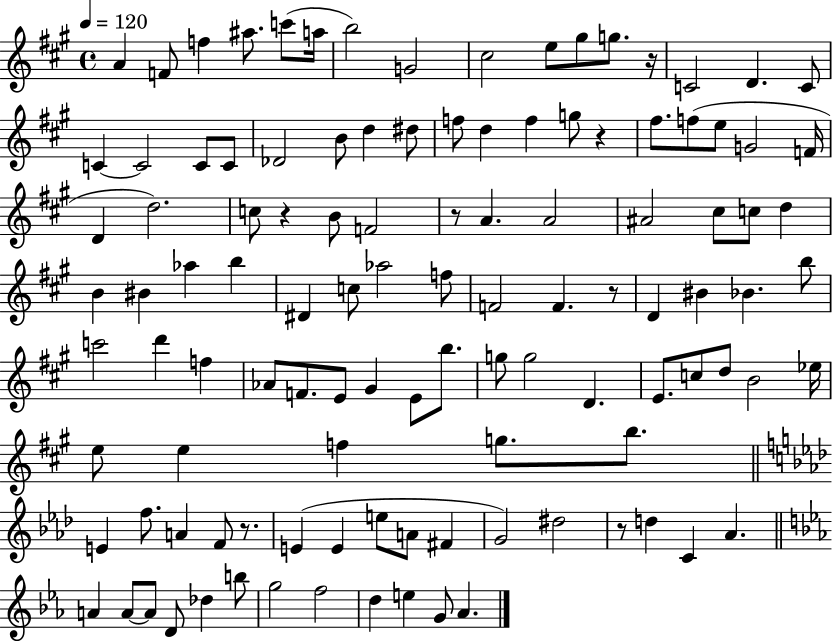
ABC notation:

X:1
T:
M:C
L:1/8
Q:1/4=120
K:A
A2 =F =f2 ^a3/2 (=c' =a/2 | b4) =G4 | c4 e g =g3/2 z/2 | =C4 D3 =C |
=C2- =C4 =C =C | _D4 B =d2 ^d | =f d2 =f2 =g z2 | f3/2 (=f e =G4 =F/2 |
D2 d6) | =c z2 B =F4 | z A3 A4 | ^A4 c =c d2 |
B2 ^B2 _a2 =b2 | ^D2 =c _a4 =f | =F4 =F3 z | D2 ^B2 _B3 =b |
=c'4 d'2 =f2 | _A =F3/2 E G2 E b3/2 | =g =g4 D3 | E3/2 =c d B4 _e/2 |
e e2 =f2 =g3/2 b3/2 ||
K:Fm
=E2 f3/2 =A2 F z3/2 | (=E2 =E2 =e =A ^F2 | G4) ^d4 | z =d2 C2 A3 ||
K:Cm
=A2 =A- =A D _d2 =b | g4 f4 | d2 =e2 G A3 |]